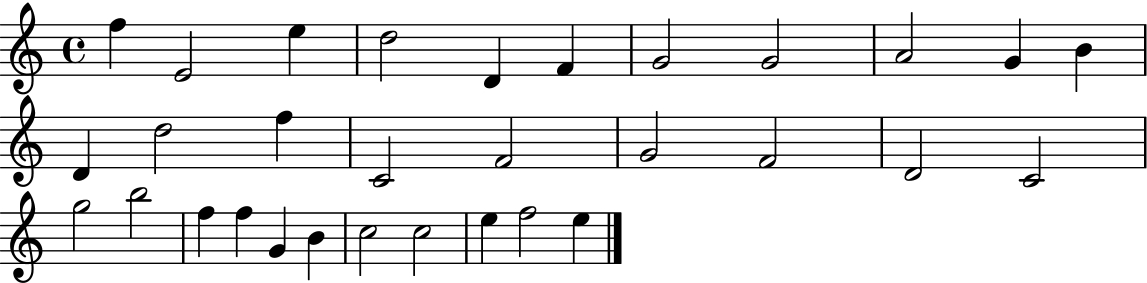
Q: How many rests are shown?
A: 0